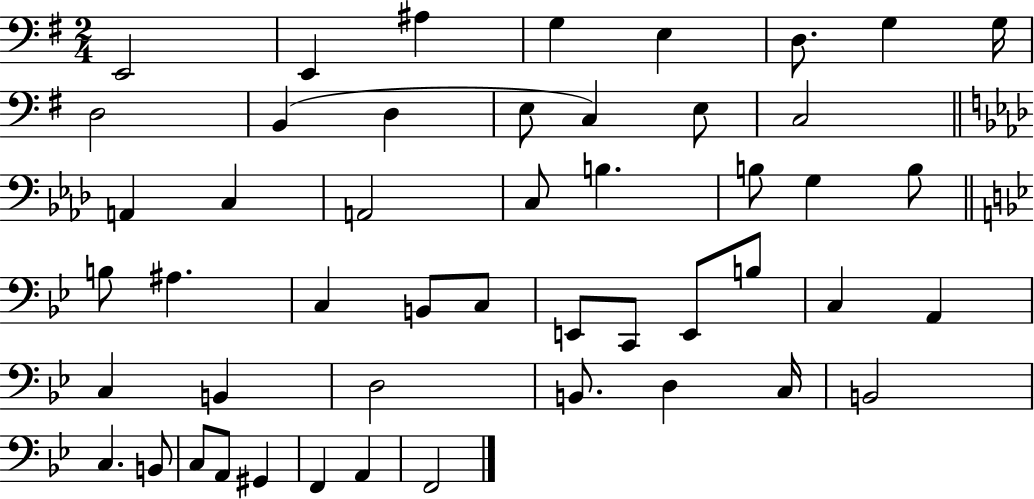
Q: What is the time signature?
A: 2/4